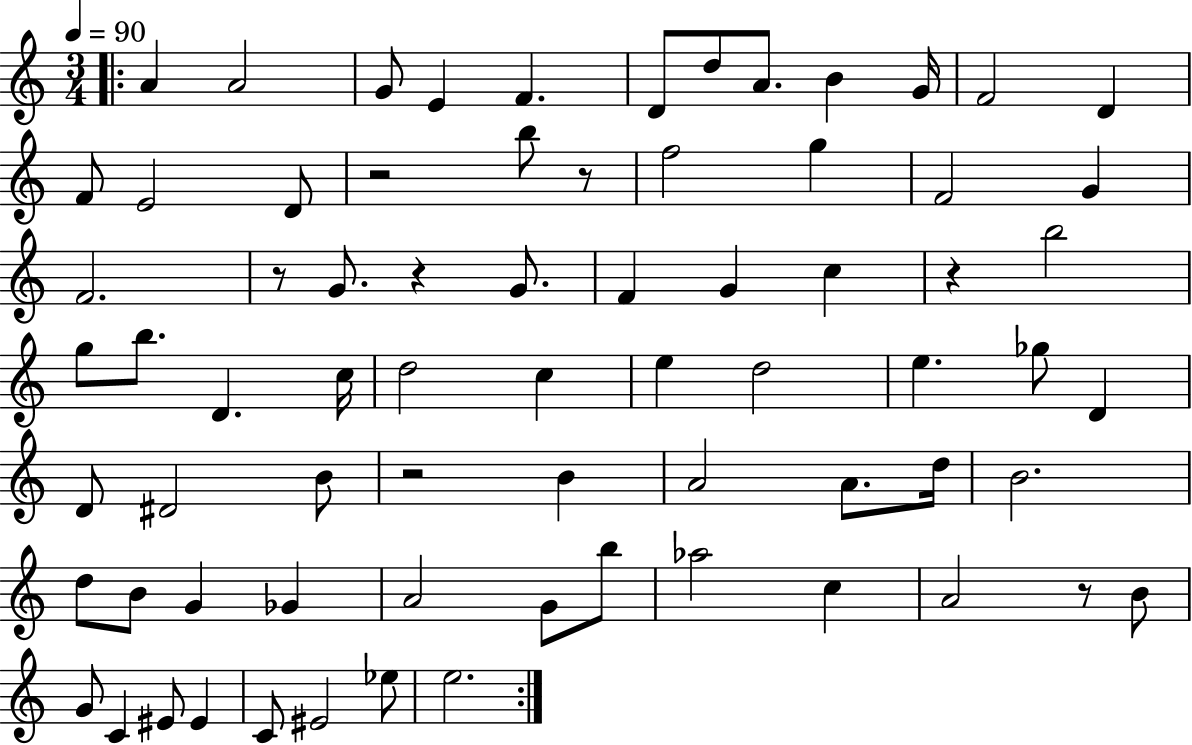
{
  \clef treble
  \numericTimeSignature
  \time 3/4
  \key c \major
  \tempo 4 = 90
  \repeat volta 2 { \bar ".|:" a'4 a'2 | g'8 e'4 f'4. | d'8 d''8 a'8. b'4 g'16 | f'2 d'4 | \break f'8 e'2 d'8 | r2 b''8 r8 | f''2 g''4 | f'2 g'4 | \break f'2. | r8 g'8. r4 g'8. | f'4 g'4 c''4 | r4 b''2 | \break g''8 b''8. d'4. c''16 | d''2 c''4 | e''4 d''2 | e''4. ges''8 d'4 | \break d'8 dis'2 b'8 | r2 b'4 | a'2 a'8. d''16 | b'2. | \break d''8 b'8 g'4 ges'4 | a'2 g'8 b''8 | aes''2 c''4 | a'2 r8 b'8 | \break g'8 c'4 eis'8 eis'4 | c'8 eis'2 ees''8 | e''2. | }
}